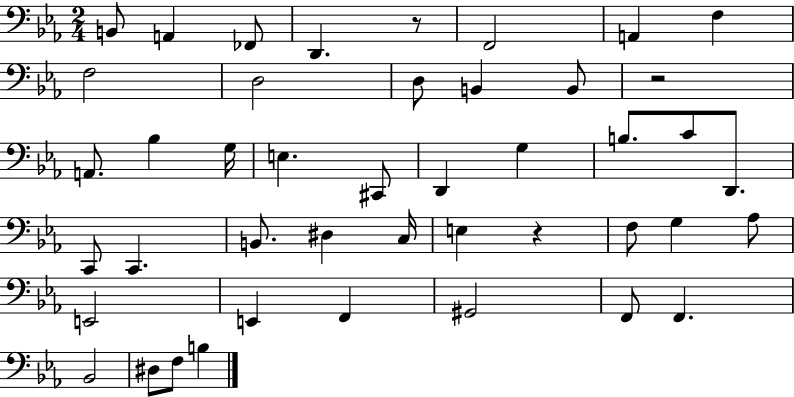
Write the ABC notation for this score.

X:1
T:
M:2/4
L:1/8
K:Eb clef=bass
=B,, =A,,2 _F,, | D,,3 z | F,,4 | =A,,2 F,2 |
F,4 | D,4 | D, =B,,2 =B,, | z4 |
=A,,3/2 B,2 G,/2 | =E,3 ^C,, | D,,2 G,2 | =B,3/2 C D,,3/2 |
C,, C,,3 | =B,,3/2 ^D,2 C,/2 | =E,2 z2 | F, G,2 A, |
=E,,4 | =E,,2 F,,2 | ^G,,4 | F,, F,,3 |
B,,4 | ^D, F, =B,2 |]